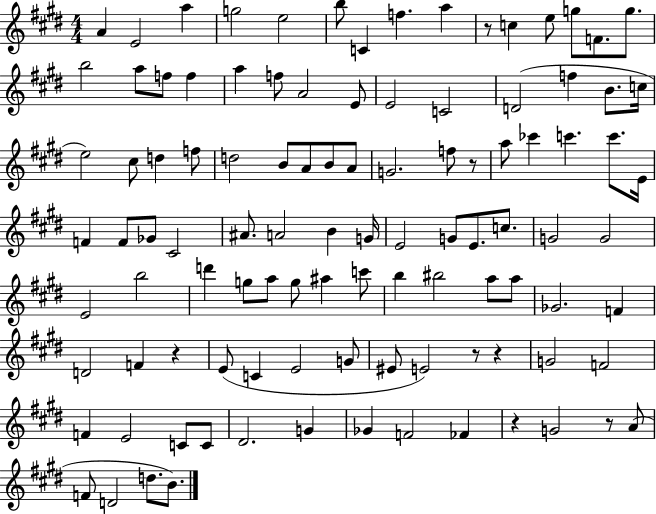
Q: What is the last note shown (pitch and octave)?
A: B4